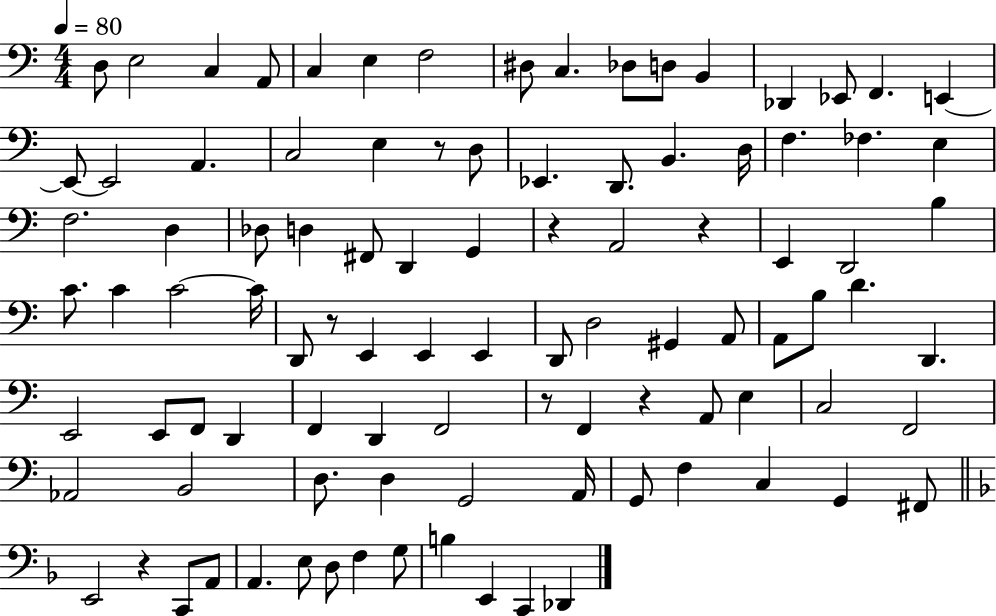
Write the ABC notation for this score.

X:1
T:
M:4/4
L:1/8
Q:1/4=80
K:C clef=bass
D, E,4 C,2 A,, | C,2 E,2 F,4 | ^D, C,3 _D, =D, B,,2 | _D,,2 _E,, F,,3 =E,,2- |
E,,- E,,4 A,,3 | C,4 E,2 z D, | _E,,3 D,,3/2 B,,3 D,/2 | F,3 _F,3 E,2 |
F,6 D,2 | _D, =D,2 ^F,, =D,,2 G,,2 | z2 A,,4 z2 | E,,2 D,,4 B,2 |
C3/2 C2 C4- C/2 | D,, z E,,2 E,,2 E,,2 | D,, D,4 ^G,,2 A,, | A,, B, D3 D,,3 |
E,,4 E,, F,, D,,2 | F,,2 D,,2 F,,4 | z F,,2 z2 A,, E,2 | C,4 F,,4 |
_A,,4 B,,4 | D,3/2 D,2 G,,4 A,,/2 | G,, F,2 C,2 G,,2 ^F,, ||
K:F clef=bass
E,,4 z2 C,, A,, | A,,3 E, D, F,2 G, | =B,2 E,,2 C,,2 _D,,2 |]